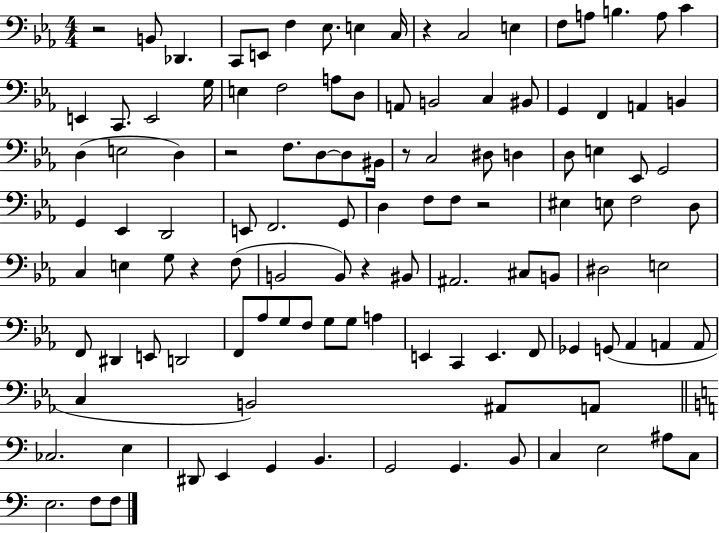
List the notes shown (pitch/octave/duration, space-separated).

R/h B2/e Db2/q. C2/e E2/e F3/q Eb3/e. E3/q C3/s R/q C3/h E3/q F3/e A3/e B3/q. A3/e C4/q E2/q C2/e. E2/h G3/s E3/q F3/h A3/e D3/e A2/e B2/h C3/q B#2/e G2/q F2/q A2/q B2/q D3/q E3/h D3/q R/h F3/e. D3/e D3/e B#2/s R/e C3/h D#3/e D3/q D3/e E3/q Eb2/e G2/h G2/q Eb2/q D2/h E2/e F2/h. G2/e D3/q F3/e F3/e R/h E#3/q E3/e F3/h D3/e C3/q E3/q G3/e R/q F3/e B2/h B2/e R/q B#2/e A#2/h. C#3/e B2/e D#3/h E3/h F2/e D#2/q E2/e D2/h F2/e Ab3/e G3/e F3/e G3/e G3/e A3/q E2/q C2/q E2/q. F2/e Gb2/q G2/e Ab2/q A2/q A2/e C3/q B2/h A#2/e A2/e Cb3/h. E3/q D#2/e E2/q G2/q B2/q. G2/h G2/q. B2/e C3/q E3/h A#3/e C3/e E3/h. F3/e F3/e